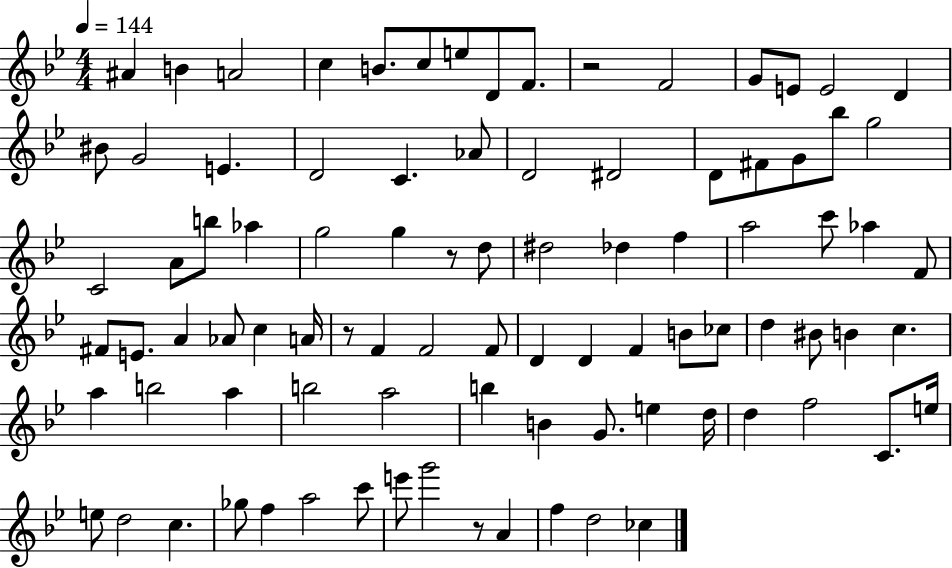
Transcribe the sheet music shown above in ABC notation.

X:1
T:
M:4/4
L:1/8
Q:1/4=144
K:Bb
^A2 =B2 =A4 | c2 =B3/2 c =e D F3/2 | z4 F4 | G =E =E4 D2 |
^B G4 =E3 | D4 C3 _A | D4 ^D4 | D ^F G b g4 |
C4 A =b _a2 | g4 g2 z d | ^d4 _d2 f2 | a4 c' _a2 F |
^F =E3/2 A2 _A c2 =A/2 | z F2 F4 F | D2 D2 F2 =B _c | d2 ^B =B2 c3 |
a2 =b4 a2 | =b4 a4 | =b2 =B2 G3/2 =e2 d/2 | d2 f4 C3/2 =e/2 |
=e d4 c3 | _g f2 a4 c' | =e' g'4 z A2 | f2 d4 _c2 |]